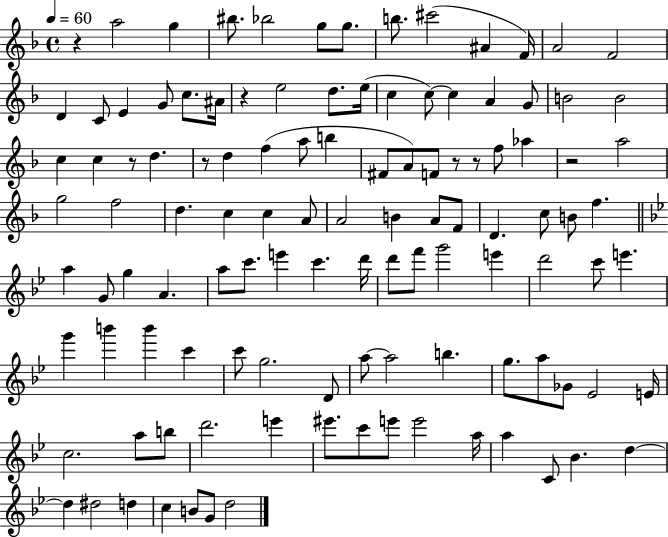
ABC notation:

X:1
T:
M:C
L:1/8
Q:1/4=60
K:F
z2 a4 g2 | ^b3/2 _b4 g g3/2 | =b3/2 (^c'4 ^A2 F/2) | A4 F4 |
D2 C E2 G c3/2 ^A/2 | z2 e4 d3/2 (e/2 | c2 c-) c2 A2 G | =B4 =B4 |
c2 c2 z d3 | z d2 (f2 a =b2 | ^F A) =F z z =f _a2 | z4 a4 |
g4 f4 | d3 c2 c2 A | A4 =B2 A F | D3 c =B f3 ||
K:Bb
a2 G g2 A3 | a c'3/2 =e'2 c'3 d'/2 | d' f' g'4 =e'2 | d'4 c' =e'3 |
g'2 =b'2 =b'2 c'2 | c' g6 D | a- a4 =b3 | g3/2 a _G E4 =E/2 |
c6 a =b | d'6 =e'2 | ^e'3/2 c' =e' =e'4 a/2 | a2 C B3 d2- |
d2 ^d4 =d2 | c2 =B G d4 |]